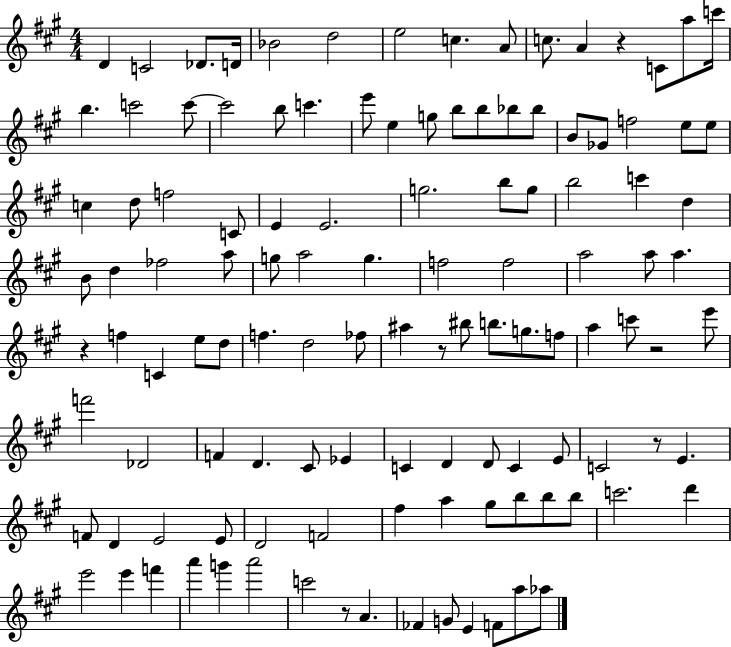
X:1
T:
M:4/4
L:1/8
K:A
D2 =C4 _D3/2 =D/2 | _B4 d4 | e4 =c3 A | =c3/2 A2 z2 =C a =c'/2 |
b3 =c'4 =c'- | =c'4 b =c'3 | e' e2 =g b b _b _b | B _G =f4 e e |
=c2 d =f4 =C | E2 E6 | =g6 b =g | b4 =c'2 d2 |
B d2 _f4 a | =g a4 =g3 | =f4 =f4 | a4 a a3 |
z2 =f2 =C2 e d | =f3 d4 _f | ^a2 z ^b =b3/2 =g3/2 =f | a2 =c' z4 e' |
=f'4 _D4 | =F2 D3 C _E2 | =C2 D2 D =C2 E | =C4 z E3 |
=F D2 E4 E | D4 =F4 | f2 a2 g b b b | =c'6 d'2 |
e'4 e'2 =f'2 | a'2 =g'2 a'4 | =c'4 z A3 | _F2 =G E2 =F a _a |]